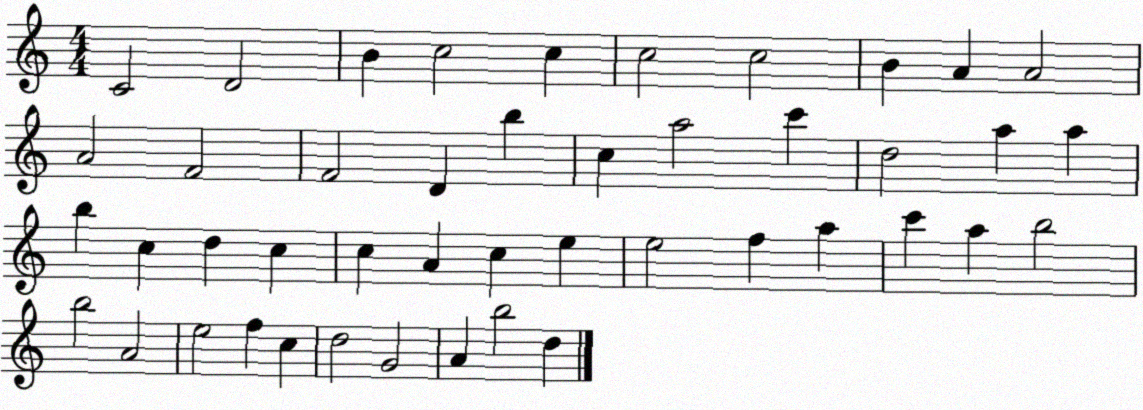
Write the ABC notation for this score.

X:1
T:
M:4/4
L:1/8
K:C
C4 D4 | B2 c4 c2 | c4 c4 | B2 A2 A4 |
A4 F4 | F4 D2 b2 | c2 a4 c'2 | d4 a2 a2 |
b2 c2 d2 c2 | c2 A2 c2 e2 | e4 f2 a2 | c'2 a2 b4 |
b4 A4 | e4 f2 c2 | d4 G4 | A2 b4 d2 |]